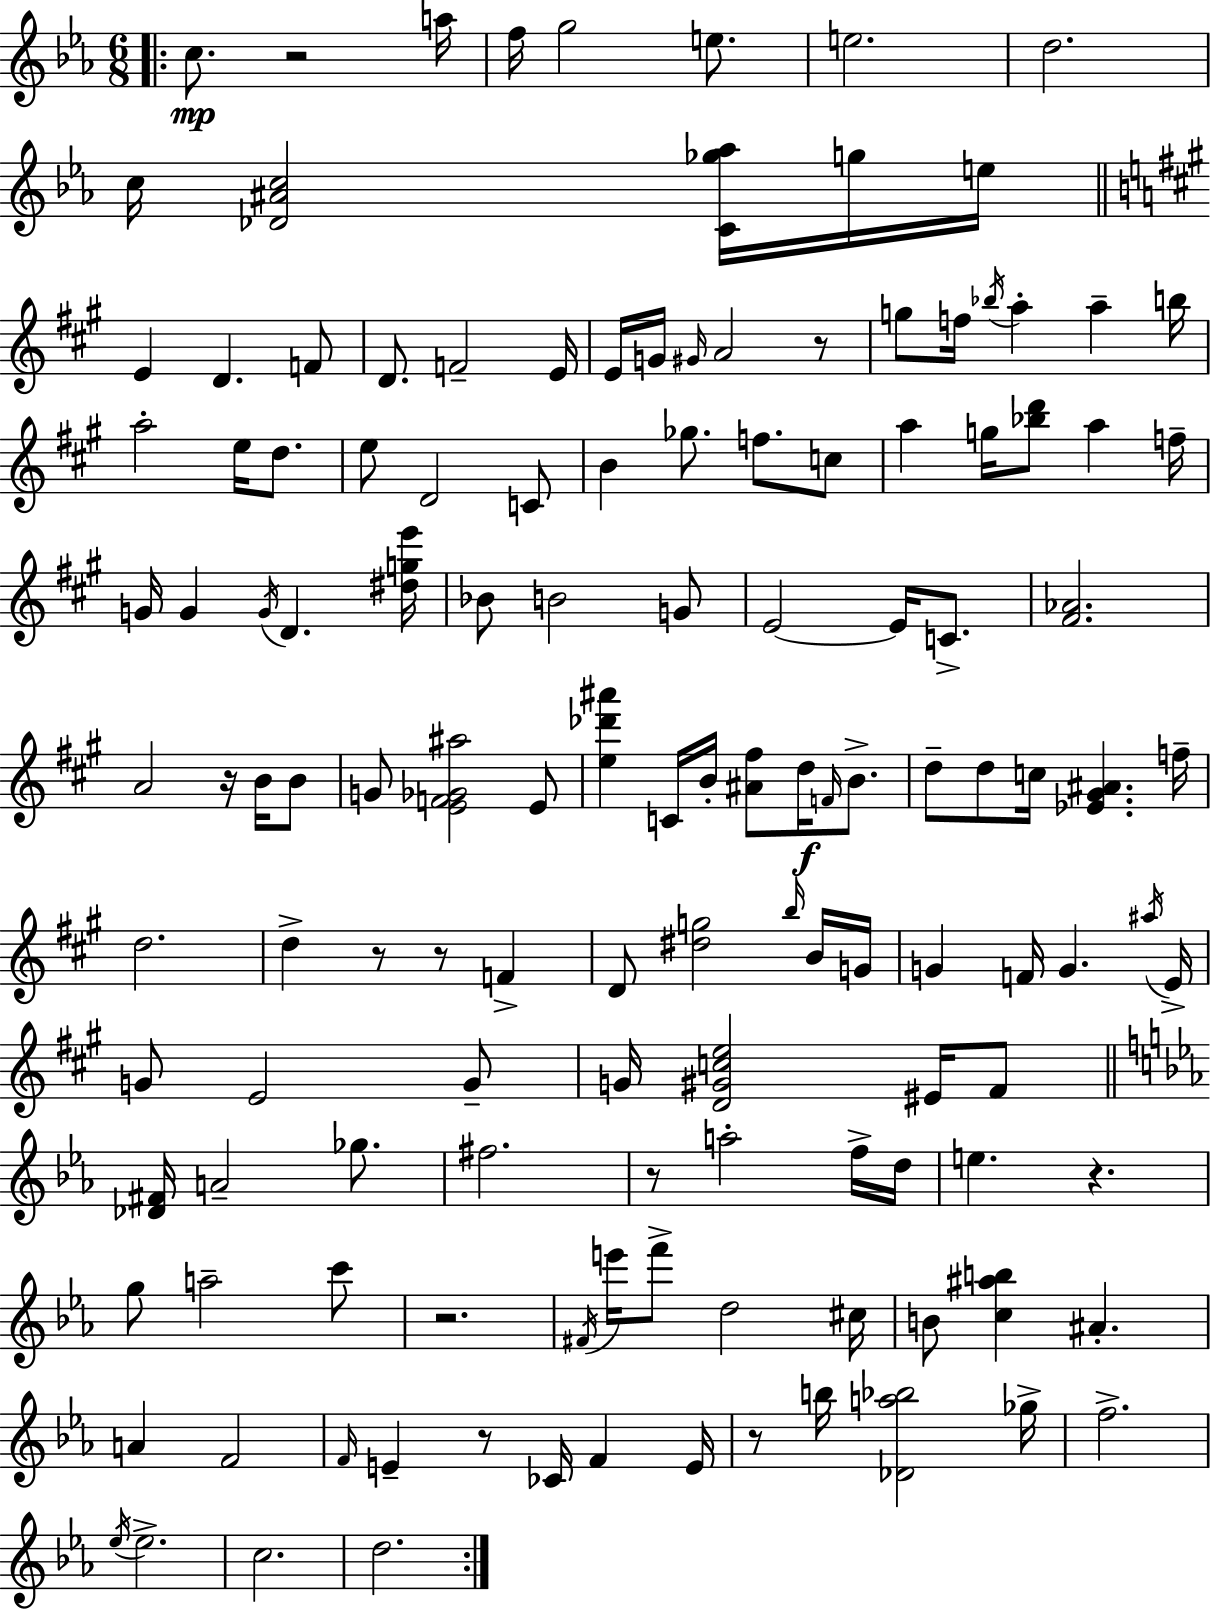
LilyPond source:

{
  \clef treble
  \numericTimeSignature
  \time 6/8
  \key ees \major
  \repeat volta 2 { \bar ".|:" c''8.\mp r2 a''16 | f''16 g''2 e''8. | e''2. | d''2. | \break c''16 <des' ais' c''>2 <c' ges'' aes''>16 g''16 e''16 | \bar "||" \break \key a \major e'4 d'4. f'8 | d'8. f'2-- e'16 | e'16 g'16 \grace { gis'16 } a'2 r8 | g''8 f''16 \acciaccatura { bes''16 } a''4-. a''4-- b''16 | \break a''2-. e''16 d''8. | e''8 d'2 c'8 | b'4 ges''8. f''8. c''8 | a''4 g''16 <bes'' d'''>8 a''4 f''16-- | \break g'16 g'4 \acciaccatura { g'16 } d'4. <dis'' g'' e'''>16 | bes'8 b'2 g'8 | e'2~ e'16 c'8.-> | <fis' aes'>2. | \break a'2 r16 b'16 b'8 | g'8 <e' f' ges' ais''>2 e'8 | <e'' des''' ais'''>4 c'16 b'16-. <ais' fis''>8 d''16\f \grace { f'16 } b'8.-> | d''8-- d''8 c''16 <ees' gis' ais'>4. f''16-- | \break d''2. | d''4-> r8 r8 f'4-> | d'8 <dis'' g''>2 \grace { b''16 } b'16 g'16 | g'4 f'16 g'4. \acciaccatura { ais''16 } e'16-> | \break g'8 e'2 g'8-- | g'16 <d' gis' c'' e''>2 eis'16 fis'8 | \bar "||" \break \key ees \major <des' fis'>16 a'2-- ges''8. | fis''2. | r8 a''2-. f''16-> d''16 | e''4. r4. | \break g''8 a''2-- c'''8 | r2. | \acciaccatura { fis'16 } e'''16 f'''8-> d''2 cis''16 | b'8 <c'' ais'' b''>4 ais'4.-. | \break a'4 f'2 | \grace { f'16 } e'4-- r8 ces'16 f'4 e'16 | r8 b''16 <des' a'' bes''>2 ges''16-> | f''2.-> | \break \acciaccatura { ees''16 } ees''2.-> | c''2. | d''2. | }
}